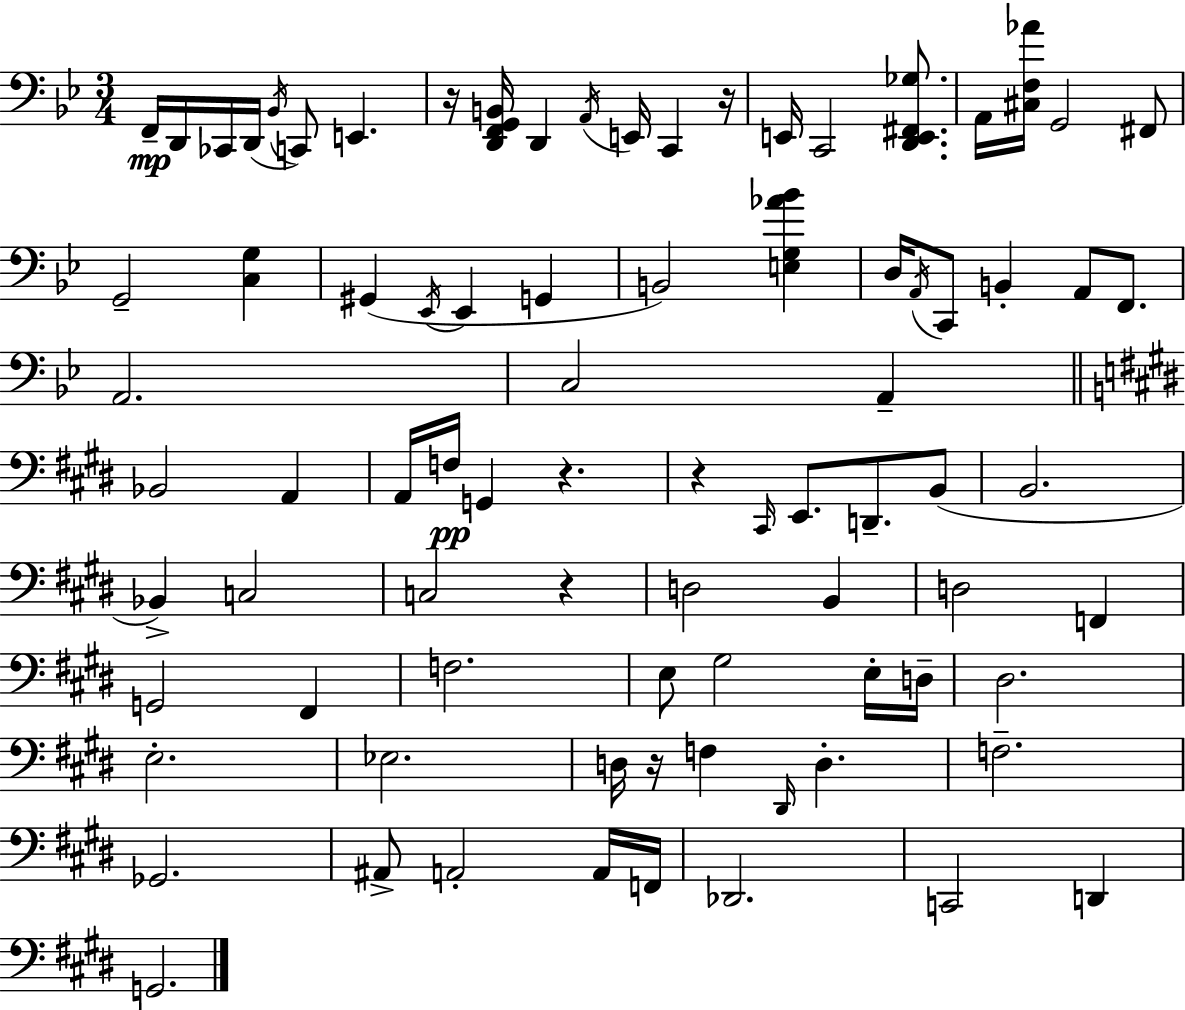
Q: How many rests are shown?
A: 6